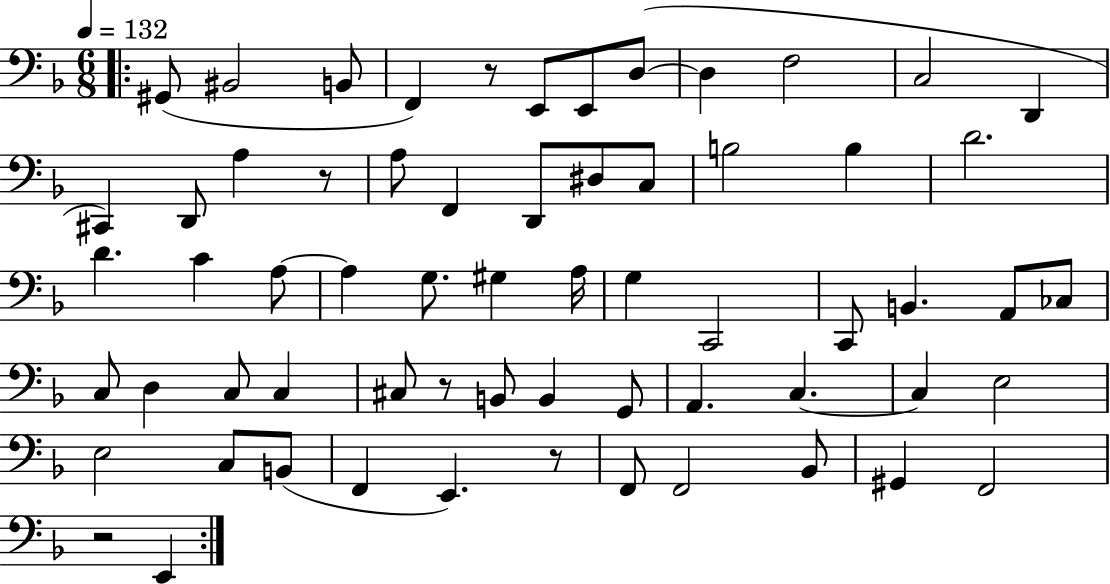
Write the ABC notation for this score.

X:1
T:
M:6/8
L:1/8
Q:1/4=132
K:F clef=bass
|: (^G,, ^B,,4 =B,, | F,,2) z E,, E,, (D,- | D,2 F,4 | C,4 D,,2 |
^C,,2) D,, A,2 z | A, F,,2 D,, ^D, C, | =B,4 =B,2 | D6 |
D3 C2 A,- | A,2 G,3/2 ^G,2 A,/2 | G,2 C,,4 | C,, =B,,3 A,, _C, |
C, D,2 C, C,2 | ^C, z =B,, =B,,2 G,, | A,,3 C,3- | C,2 E,4 |
E,4 C, (=B,, | F,,2 E,,3) z | F,, F,,4 B,, | ^G,,2 F,,4 |
z4 E,,2 :|